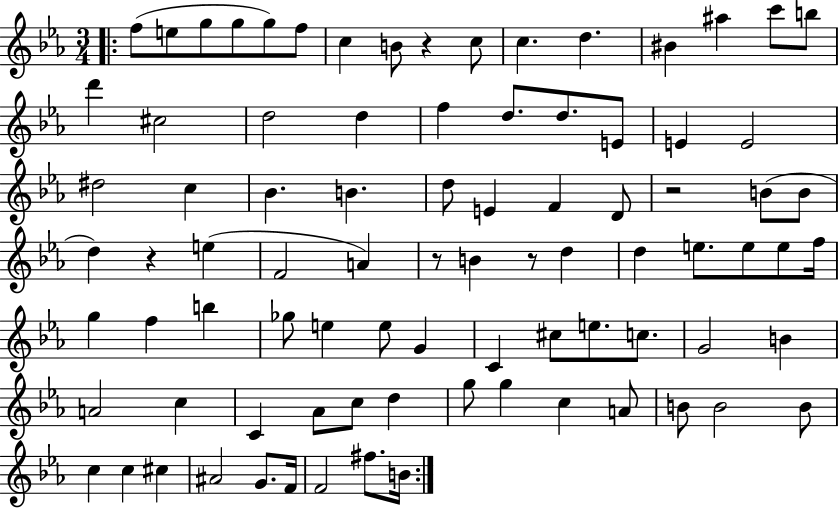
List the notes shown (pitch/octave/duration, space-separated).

F5/e E5/e G5/e G5/e G5/e F5/e C5/q B4/e R/q C5/e C5/q. D5/q. B#4/q A#5/q C6/e B5/e D6/q C#5/h D5/h D5/q F5/q D5/e. D5/e. E4/e E4/q E4/h D#5/h C5/q Bb4/q. B4/q. D5/e E4/q F4/q D4/e R/h B4/e B4/e D5/q R/q E5/q F4/h A4/q R/e B4/q R/e D5/q D5/q E5/e. E5/e E5/e F5/s G5/q F5/q B5/q Gb5/e E5/q E5/e G4/q C4/q C#5/e E5/e. C5/e. G4/h B4/q A4/h C5/q C4/q Ab4/e C5/e D5/q G5/e G5/q C5/q A4/e B4/e B4/h B4/e C5/q C5/q C#5/q A#4/h G4/e. F4/s F4/h F#5/e. B4/s